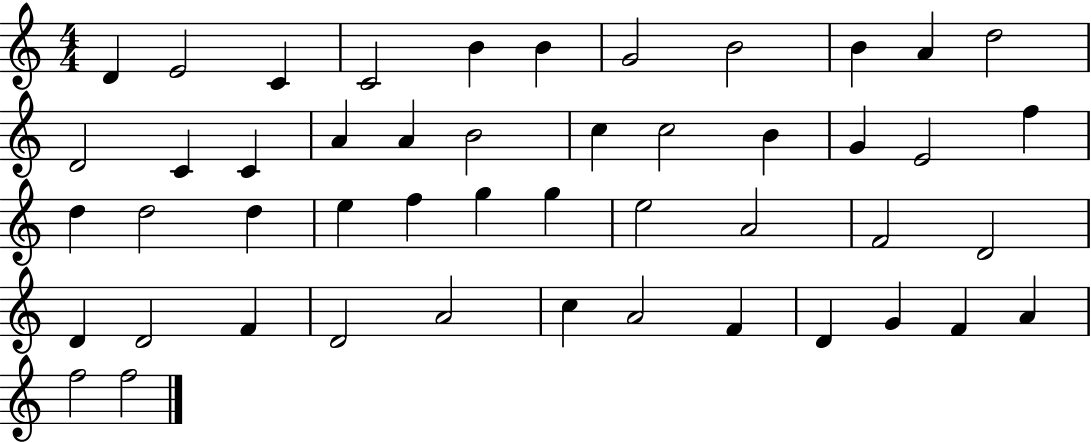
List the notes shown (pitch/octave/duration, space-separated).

D4/q E4/h C4/q C4/h B4/q B4/q G4/h B4/h B4/q A4/q D5/h D4/h C4/q C4/q A4/q A4/q B4/h C5/q C5/h B4/q G4/q E4/h F5/q D5/q D5/h D5/q E5/q F5/q G5/q G5/q E5/h A4/h F4/h D4/h D4/q D4/h F4/q D4/h A4/h C5/q A4/h F4/q D4/q G4/q F4/q A4/q F5/h F5/h